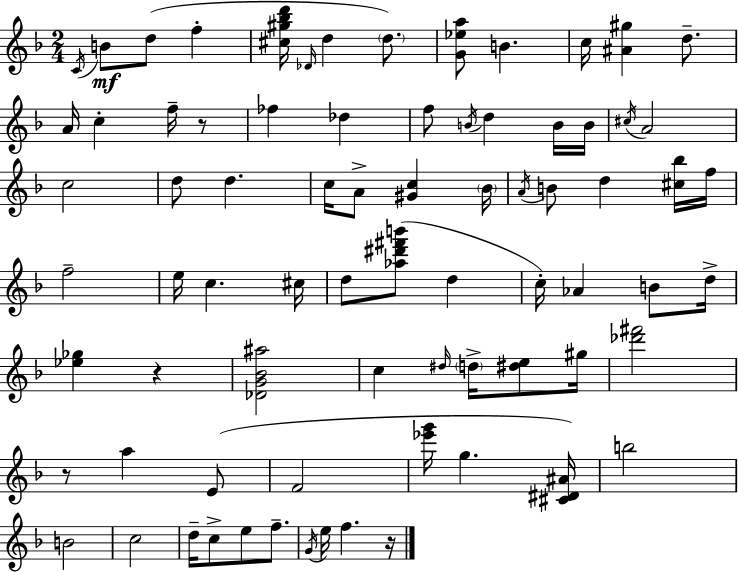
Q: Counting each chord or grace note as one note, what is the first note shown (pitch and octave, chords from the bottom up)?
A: C4